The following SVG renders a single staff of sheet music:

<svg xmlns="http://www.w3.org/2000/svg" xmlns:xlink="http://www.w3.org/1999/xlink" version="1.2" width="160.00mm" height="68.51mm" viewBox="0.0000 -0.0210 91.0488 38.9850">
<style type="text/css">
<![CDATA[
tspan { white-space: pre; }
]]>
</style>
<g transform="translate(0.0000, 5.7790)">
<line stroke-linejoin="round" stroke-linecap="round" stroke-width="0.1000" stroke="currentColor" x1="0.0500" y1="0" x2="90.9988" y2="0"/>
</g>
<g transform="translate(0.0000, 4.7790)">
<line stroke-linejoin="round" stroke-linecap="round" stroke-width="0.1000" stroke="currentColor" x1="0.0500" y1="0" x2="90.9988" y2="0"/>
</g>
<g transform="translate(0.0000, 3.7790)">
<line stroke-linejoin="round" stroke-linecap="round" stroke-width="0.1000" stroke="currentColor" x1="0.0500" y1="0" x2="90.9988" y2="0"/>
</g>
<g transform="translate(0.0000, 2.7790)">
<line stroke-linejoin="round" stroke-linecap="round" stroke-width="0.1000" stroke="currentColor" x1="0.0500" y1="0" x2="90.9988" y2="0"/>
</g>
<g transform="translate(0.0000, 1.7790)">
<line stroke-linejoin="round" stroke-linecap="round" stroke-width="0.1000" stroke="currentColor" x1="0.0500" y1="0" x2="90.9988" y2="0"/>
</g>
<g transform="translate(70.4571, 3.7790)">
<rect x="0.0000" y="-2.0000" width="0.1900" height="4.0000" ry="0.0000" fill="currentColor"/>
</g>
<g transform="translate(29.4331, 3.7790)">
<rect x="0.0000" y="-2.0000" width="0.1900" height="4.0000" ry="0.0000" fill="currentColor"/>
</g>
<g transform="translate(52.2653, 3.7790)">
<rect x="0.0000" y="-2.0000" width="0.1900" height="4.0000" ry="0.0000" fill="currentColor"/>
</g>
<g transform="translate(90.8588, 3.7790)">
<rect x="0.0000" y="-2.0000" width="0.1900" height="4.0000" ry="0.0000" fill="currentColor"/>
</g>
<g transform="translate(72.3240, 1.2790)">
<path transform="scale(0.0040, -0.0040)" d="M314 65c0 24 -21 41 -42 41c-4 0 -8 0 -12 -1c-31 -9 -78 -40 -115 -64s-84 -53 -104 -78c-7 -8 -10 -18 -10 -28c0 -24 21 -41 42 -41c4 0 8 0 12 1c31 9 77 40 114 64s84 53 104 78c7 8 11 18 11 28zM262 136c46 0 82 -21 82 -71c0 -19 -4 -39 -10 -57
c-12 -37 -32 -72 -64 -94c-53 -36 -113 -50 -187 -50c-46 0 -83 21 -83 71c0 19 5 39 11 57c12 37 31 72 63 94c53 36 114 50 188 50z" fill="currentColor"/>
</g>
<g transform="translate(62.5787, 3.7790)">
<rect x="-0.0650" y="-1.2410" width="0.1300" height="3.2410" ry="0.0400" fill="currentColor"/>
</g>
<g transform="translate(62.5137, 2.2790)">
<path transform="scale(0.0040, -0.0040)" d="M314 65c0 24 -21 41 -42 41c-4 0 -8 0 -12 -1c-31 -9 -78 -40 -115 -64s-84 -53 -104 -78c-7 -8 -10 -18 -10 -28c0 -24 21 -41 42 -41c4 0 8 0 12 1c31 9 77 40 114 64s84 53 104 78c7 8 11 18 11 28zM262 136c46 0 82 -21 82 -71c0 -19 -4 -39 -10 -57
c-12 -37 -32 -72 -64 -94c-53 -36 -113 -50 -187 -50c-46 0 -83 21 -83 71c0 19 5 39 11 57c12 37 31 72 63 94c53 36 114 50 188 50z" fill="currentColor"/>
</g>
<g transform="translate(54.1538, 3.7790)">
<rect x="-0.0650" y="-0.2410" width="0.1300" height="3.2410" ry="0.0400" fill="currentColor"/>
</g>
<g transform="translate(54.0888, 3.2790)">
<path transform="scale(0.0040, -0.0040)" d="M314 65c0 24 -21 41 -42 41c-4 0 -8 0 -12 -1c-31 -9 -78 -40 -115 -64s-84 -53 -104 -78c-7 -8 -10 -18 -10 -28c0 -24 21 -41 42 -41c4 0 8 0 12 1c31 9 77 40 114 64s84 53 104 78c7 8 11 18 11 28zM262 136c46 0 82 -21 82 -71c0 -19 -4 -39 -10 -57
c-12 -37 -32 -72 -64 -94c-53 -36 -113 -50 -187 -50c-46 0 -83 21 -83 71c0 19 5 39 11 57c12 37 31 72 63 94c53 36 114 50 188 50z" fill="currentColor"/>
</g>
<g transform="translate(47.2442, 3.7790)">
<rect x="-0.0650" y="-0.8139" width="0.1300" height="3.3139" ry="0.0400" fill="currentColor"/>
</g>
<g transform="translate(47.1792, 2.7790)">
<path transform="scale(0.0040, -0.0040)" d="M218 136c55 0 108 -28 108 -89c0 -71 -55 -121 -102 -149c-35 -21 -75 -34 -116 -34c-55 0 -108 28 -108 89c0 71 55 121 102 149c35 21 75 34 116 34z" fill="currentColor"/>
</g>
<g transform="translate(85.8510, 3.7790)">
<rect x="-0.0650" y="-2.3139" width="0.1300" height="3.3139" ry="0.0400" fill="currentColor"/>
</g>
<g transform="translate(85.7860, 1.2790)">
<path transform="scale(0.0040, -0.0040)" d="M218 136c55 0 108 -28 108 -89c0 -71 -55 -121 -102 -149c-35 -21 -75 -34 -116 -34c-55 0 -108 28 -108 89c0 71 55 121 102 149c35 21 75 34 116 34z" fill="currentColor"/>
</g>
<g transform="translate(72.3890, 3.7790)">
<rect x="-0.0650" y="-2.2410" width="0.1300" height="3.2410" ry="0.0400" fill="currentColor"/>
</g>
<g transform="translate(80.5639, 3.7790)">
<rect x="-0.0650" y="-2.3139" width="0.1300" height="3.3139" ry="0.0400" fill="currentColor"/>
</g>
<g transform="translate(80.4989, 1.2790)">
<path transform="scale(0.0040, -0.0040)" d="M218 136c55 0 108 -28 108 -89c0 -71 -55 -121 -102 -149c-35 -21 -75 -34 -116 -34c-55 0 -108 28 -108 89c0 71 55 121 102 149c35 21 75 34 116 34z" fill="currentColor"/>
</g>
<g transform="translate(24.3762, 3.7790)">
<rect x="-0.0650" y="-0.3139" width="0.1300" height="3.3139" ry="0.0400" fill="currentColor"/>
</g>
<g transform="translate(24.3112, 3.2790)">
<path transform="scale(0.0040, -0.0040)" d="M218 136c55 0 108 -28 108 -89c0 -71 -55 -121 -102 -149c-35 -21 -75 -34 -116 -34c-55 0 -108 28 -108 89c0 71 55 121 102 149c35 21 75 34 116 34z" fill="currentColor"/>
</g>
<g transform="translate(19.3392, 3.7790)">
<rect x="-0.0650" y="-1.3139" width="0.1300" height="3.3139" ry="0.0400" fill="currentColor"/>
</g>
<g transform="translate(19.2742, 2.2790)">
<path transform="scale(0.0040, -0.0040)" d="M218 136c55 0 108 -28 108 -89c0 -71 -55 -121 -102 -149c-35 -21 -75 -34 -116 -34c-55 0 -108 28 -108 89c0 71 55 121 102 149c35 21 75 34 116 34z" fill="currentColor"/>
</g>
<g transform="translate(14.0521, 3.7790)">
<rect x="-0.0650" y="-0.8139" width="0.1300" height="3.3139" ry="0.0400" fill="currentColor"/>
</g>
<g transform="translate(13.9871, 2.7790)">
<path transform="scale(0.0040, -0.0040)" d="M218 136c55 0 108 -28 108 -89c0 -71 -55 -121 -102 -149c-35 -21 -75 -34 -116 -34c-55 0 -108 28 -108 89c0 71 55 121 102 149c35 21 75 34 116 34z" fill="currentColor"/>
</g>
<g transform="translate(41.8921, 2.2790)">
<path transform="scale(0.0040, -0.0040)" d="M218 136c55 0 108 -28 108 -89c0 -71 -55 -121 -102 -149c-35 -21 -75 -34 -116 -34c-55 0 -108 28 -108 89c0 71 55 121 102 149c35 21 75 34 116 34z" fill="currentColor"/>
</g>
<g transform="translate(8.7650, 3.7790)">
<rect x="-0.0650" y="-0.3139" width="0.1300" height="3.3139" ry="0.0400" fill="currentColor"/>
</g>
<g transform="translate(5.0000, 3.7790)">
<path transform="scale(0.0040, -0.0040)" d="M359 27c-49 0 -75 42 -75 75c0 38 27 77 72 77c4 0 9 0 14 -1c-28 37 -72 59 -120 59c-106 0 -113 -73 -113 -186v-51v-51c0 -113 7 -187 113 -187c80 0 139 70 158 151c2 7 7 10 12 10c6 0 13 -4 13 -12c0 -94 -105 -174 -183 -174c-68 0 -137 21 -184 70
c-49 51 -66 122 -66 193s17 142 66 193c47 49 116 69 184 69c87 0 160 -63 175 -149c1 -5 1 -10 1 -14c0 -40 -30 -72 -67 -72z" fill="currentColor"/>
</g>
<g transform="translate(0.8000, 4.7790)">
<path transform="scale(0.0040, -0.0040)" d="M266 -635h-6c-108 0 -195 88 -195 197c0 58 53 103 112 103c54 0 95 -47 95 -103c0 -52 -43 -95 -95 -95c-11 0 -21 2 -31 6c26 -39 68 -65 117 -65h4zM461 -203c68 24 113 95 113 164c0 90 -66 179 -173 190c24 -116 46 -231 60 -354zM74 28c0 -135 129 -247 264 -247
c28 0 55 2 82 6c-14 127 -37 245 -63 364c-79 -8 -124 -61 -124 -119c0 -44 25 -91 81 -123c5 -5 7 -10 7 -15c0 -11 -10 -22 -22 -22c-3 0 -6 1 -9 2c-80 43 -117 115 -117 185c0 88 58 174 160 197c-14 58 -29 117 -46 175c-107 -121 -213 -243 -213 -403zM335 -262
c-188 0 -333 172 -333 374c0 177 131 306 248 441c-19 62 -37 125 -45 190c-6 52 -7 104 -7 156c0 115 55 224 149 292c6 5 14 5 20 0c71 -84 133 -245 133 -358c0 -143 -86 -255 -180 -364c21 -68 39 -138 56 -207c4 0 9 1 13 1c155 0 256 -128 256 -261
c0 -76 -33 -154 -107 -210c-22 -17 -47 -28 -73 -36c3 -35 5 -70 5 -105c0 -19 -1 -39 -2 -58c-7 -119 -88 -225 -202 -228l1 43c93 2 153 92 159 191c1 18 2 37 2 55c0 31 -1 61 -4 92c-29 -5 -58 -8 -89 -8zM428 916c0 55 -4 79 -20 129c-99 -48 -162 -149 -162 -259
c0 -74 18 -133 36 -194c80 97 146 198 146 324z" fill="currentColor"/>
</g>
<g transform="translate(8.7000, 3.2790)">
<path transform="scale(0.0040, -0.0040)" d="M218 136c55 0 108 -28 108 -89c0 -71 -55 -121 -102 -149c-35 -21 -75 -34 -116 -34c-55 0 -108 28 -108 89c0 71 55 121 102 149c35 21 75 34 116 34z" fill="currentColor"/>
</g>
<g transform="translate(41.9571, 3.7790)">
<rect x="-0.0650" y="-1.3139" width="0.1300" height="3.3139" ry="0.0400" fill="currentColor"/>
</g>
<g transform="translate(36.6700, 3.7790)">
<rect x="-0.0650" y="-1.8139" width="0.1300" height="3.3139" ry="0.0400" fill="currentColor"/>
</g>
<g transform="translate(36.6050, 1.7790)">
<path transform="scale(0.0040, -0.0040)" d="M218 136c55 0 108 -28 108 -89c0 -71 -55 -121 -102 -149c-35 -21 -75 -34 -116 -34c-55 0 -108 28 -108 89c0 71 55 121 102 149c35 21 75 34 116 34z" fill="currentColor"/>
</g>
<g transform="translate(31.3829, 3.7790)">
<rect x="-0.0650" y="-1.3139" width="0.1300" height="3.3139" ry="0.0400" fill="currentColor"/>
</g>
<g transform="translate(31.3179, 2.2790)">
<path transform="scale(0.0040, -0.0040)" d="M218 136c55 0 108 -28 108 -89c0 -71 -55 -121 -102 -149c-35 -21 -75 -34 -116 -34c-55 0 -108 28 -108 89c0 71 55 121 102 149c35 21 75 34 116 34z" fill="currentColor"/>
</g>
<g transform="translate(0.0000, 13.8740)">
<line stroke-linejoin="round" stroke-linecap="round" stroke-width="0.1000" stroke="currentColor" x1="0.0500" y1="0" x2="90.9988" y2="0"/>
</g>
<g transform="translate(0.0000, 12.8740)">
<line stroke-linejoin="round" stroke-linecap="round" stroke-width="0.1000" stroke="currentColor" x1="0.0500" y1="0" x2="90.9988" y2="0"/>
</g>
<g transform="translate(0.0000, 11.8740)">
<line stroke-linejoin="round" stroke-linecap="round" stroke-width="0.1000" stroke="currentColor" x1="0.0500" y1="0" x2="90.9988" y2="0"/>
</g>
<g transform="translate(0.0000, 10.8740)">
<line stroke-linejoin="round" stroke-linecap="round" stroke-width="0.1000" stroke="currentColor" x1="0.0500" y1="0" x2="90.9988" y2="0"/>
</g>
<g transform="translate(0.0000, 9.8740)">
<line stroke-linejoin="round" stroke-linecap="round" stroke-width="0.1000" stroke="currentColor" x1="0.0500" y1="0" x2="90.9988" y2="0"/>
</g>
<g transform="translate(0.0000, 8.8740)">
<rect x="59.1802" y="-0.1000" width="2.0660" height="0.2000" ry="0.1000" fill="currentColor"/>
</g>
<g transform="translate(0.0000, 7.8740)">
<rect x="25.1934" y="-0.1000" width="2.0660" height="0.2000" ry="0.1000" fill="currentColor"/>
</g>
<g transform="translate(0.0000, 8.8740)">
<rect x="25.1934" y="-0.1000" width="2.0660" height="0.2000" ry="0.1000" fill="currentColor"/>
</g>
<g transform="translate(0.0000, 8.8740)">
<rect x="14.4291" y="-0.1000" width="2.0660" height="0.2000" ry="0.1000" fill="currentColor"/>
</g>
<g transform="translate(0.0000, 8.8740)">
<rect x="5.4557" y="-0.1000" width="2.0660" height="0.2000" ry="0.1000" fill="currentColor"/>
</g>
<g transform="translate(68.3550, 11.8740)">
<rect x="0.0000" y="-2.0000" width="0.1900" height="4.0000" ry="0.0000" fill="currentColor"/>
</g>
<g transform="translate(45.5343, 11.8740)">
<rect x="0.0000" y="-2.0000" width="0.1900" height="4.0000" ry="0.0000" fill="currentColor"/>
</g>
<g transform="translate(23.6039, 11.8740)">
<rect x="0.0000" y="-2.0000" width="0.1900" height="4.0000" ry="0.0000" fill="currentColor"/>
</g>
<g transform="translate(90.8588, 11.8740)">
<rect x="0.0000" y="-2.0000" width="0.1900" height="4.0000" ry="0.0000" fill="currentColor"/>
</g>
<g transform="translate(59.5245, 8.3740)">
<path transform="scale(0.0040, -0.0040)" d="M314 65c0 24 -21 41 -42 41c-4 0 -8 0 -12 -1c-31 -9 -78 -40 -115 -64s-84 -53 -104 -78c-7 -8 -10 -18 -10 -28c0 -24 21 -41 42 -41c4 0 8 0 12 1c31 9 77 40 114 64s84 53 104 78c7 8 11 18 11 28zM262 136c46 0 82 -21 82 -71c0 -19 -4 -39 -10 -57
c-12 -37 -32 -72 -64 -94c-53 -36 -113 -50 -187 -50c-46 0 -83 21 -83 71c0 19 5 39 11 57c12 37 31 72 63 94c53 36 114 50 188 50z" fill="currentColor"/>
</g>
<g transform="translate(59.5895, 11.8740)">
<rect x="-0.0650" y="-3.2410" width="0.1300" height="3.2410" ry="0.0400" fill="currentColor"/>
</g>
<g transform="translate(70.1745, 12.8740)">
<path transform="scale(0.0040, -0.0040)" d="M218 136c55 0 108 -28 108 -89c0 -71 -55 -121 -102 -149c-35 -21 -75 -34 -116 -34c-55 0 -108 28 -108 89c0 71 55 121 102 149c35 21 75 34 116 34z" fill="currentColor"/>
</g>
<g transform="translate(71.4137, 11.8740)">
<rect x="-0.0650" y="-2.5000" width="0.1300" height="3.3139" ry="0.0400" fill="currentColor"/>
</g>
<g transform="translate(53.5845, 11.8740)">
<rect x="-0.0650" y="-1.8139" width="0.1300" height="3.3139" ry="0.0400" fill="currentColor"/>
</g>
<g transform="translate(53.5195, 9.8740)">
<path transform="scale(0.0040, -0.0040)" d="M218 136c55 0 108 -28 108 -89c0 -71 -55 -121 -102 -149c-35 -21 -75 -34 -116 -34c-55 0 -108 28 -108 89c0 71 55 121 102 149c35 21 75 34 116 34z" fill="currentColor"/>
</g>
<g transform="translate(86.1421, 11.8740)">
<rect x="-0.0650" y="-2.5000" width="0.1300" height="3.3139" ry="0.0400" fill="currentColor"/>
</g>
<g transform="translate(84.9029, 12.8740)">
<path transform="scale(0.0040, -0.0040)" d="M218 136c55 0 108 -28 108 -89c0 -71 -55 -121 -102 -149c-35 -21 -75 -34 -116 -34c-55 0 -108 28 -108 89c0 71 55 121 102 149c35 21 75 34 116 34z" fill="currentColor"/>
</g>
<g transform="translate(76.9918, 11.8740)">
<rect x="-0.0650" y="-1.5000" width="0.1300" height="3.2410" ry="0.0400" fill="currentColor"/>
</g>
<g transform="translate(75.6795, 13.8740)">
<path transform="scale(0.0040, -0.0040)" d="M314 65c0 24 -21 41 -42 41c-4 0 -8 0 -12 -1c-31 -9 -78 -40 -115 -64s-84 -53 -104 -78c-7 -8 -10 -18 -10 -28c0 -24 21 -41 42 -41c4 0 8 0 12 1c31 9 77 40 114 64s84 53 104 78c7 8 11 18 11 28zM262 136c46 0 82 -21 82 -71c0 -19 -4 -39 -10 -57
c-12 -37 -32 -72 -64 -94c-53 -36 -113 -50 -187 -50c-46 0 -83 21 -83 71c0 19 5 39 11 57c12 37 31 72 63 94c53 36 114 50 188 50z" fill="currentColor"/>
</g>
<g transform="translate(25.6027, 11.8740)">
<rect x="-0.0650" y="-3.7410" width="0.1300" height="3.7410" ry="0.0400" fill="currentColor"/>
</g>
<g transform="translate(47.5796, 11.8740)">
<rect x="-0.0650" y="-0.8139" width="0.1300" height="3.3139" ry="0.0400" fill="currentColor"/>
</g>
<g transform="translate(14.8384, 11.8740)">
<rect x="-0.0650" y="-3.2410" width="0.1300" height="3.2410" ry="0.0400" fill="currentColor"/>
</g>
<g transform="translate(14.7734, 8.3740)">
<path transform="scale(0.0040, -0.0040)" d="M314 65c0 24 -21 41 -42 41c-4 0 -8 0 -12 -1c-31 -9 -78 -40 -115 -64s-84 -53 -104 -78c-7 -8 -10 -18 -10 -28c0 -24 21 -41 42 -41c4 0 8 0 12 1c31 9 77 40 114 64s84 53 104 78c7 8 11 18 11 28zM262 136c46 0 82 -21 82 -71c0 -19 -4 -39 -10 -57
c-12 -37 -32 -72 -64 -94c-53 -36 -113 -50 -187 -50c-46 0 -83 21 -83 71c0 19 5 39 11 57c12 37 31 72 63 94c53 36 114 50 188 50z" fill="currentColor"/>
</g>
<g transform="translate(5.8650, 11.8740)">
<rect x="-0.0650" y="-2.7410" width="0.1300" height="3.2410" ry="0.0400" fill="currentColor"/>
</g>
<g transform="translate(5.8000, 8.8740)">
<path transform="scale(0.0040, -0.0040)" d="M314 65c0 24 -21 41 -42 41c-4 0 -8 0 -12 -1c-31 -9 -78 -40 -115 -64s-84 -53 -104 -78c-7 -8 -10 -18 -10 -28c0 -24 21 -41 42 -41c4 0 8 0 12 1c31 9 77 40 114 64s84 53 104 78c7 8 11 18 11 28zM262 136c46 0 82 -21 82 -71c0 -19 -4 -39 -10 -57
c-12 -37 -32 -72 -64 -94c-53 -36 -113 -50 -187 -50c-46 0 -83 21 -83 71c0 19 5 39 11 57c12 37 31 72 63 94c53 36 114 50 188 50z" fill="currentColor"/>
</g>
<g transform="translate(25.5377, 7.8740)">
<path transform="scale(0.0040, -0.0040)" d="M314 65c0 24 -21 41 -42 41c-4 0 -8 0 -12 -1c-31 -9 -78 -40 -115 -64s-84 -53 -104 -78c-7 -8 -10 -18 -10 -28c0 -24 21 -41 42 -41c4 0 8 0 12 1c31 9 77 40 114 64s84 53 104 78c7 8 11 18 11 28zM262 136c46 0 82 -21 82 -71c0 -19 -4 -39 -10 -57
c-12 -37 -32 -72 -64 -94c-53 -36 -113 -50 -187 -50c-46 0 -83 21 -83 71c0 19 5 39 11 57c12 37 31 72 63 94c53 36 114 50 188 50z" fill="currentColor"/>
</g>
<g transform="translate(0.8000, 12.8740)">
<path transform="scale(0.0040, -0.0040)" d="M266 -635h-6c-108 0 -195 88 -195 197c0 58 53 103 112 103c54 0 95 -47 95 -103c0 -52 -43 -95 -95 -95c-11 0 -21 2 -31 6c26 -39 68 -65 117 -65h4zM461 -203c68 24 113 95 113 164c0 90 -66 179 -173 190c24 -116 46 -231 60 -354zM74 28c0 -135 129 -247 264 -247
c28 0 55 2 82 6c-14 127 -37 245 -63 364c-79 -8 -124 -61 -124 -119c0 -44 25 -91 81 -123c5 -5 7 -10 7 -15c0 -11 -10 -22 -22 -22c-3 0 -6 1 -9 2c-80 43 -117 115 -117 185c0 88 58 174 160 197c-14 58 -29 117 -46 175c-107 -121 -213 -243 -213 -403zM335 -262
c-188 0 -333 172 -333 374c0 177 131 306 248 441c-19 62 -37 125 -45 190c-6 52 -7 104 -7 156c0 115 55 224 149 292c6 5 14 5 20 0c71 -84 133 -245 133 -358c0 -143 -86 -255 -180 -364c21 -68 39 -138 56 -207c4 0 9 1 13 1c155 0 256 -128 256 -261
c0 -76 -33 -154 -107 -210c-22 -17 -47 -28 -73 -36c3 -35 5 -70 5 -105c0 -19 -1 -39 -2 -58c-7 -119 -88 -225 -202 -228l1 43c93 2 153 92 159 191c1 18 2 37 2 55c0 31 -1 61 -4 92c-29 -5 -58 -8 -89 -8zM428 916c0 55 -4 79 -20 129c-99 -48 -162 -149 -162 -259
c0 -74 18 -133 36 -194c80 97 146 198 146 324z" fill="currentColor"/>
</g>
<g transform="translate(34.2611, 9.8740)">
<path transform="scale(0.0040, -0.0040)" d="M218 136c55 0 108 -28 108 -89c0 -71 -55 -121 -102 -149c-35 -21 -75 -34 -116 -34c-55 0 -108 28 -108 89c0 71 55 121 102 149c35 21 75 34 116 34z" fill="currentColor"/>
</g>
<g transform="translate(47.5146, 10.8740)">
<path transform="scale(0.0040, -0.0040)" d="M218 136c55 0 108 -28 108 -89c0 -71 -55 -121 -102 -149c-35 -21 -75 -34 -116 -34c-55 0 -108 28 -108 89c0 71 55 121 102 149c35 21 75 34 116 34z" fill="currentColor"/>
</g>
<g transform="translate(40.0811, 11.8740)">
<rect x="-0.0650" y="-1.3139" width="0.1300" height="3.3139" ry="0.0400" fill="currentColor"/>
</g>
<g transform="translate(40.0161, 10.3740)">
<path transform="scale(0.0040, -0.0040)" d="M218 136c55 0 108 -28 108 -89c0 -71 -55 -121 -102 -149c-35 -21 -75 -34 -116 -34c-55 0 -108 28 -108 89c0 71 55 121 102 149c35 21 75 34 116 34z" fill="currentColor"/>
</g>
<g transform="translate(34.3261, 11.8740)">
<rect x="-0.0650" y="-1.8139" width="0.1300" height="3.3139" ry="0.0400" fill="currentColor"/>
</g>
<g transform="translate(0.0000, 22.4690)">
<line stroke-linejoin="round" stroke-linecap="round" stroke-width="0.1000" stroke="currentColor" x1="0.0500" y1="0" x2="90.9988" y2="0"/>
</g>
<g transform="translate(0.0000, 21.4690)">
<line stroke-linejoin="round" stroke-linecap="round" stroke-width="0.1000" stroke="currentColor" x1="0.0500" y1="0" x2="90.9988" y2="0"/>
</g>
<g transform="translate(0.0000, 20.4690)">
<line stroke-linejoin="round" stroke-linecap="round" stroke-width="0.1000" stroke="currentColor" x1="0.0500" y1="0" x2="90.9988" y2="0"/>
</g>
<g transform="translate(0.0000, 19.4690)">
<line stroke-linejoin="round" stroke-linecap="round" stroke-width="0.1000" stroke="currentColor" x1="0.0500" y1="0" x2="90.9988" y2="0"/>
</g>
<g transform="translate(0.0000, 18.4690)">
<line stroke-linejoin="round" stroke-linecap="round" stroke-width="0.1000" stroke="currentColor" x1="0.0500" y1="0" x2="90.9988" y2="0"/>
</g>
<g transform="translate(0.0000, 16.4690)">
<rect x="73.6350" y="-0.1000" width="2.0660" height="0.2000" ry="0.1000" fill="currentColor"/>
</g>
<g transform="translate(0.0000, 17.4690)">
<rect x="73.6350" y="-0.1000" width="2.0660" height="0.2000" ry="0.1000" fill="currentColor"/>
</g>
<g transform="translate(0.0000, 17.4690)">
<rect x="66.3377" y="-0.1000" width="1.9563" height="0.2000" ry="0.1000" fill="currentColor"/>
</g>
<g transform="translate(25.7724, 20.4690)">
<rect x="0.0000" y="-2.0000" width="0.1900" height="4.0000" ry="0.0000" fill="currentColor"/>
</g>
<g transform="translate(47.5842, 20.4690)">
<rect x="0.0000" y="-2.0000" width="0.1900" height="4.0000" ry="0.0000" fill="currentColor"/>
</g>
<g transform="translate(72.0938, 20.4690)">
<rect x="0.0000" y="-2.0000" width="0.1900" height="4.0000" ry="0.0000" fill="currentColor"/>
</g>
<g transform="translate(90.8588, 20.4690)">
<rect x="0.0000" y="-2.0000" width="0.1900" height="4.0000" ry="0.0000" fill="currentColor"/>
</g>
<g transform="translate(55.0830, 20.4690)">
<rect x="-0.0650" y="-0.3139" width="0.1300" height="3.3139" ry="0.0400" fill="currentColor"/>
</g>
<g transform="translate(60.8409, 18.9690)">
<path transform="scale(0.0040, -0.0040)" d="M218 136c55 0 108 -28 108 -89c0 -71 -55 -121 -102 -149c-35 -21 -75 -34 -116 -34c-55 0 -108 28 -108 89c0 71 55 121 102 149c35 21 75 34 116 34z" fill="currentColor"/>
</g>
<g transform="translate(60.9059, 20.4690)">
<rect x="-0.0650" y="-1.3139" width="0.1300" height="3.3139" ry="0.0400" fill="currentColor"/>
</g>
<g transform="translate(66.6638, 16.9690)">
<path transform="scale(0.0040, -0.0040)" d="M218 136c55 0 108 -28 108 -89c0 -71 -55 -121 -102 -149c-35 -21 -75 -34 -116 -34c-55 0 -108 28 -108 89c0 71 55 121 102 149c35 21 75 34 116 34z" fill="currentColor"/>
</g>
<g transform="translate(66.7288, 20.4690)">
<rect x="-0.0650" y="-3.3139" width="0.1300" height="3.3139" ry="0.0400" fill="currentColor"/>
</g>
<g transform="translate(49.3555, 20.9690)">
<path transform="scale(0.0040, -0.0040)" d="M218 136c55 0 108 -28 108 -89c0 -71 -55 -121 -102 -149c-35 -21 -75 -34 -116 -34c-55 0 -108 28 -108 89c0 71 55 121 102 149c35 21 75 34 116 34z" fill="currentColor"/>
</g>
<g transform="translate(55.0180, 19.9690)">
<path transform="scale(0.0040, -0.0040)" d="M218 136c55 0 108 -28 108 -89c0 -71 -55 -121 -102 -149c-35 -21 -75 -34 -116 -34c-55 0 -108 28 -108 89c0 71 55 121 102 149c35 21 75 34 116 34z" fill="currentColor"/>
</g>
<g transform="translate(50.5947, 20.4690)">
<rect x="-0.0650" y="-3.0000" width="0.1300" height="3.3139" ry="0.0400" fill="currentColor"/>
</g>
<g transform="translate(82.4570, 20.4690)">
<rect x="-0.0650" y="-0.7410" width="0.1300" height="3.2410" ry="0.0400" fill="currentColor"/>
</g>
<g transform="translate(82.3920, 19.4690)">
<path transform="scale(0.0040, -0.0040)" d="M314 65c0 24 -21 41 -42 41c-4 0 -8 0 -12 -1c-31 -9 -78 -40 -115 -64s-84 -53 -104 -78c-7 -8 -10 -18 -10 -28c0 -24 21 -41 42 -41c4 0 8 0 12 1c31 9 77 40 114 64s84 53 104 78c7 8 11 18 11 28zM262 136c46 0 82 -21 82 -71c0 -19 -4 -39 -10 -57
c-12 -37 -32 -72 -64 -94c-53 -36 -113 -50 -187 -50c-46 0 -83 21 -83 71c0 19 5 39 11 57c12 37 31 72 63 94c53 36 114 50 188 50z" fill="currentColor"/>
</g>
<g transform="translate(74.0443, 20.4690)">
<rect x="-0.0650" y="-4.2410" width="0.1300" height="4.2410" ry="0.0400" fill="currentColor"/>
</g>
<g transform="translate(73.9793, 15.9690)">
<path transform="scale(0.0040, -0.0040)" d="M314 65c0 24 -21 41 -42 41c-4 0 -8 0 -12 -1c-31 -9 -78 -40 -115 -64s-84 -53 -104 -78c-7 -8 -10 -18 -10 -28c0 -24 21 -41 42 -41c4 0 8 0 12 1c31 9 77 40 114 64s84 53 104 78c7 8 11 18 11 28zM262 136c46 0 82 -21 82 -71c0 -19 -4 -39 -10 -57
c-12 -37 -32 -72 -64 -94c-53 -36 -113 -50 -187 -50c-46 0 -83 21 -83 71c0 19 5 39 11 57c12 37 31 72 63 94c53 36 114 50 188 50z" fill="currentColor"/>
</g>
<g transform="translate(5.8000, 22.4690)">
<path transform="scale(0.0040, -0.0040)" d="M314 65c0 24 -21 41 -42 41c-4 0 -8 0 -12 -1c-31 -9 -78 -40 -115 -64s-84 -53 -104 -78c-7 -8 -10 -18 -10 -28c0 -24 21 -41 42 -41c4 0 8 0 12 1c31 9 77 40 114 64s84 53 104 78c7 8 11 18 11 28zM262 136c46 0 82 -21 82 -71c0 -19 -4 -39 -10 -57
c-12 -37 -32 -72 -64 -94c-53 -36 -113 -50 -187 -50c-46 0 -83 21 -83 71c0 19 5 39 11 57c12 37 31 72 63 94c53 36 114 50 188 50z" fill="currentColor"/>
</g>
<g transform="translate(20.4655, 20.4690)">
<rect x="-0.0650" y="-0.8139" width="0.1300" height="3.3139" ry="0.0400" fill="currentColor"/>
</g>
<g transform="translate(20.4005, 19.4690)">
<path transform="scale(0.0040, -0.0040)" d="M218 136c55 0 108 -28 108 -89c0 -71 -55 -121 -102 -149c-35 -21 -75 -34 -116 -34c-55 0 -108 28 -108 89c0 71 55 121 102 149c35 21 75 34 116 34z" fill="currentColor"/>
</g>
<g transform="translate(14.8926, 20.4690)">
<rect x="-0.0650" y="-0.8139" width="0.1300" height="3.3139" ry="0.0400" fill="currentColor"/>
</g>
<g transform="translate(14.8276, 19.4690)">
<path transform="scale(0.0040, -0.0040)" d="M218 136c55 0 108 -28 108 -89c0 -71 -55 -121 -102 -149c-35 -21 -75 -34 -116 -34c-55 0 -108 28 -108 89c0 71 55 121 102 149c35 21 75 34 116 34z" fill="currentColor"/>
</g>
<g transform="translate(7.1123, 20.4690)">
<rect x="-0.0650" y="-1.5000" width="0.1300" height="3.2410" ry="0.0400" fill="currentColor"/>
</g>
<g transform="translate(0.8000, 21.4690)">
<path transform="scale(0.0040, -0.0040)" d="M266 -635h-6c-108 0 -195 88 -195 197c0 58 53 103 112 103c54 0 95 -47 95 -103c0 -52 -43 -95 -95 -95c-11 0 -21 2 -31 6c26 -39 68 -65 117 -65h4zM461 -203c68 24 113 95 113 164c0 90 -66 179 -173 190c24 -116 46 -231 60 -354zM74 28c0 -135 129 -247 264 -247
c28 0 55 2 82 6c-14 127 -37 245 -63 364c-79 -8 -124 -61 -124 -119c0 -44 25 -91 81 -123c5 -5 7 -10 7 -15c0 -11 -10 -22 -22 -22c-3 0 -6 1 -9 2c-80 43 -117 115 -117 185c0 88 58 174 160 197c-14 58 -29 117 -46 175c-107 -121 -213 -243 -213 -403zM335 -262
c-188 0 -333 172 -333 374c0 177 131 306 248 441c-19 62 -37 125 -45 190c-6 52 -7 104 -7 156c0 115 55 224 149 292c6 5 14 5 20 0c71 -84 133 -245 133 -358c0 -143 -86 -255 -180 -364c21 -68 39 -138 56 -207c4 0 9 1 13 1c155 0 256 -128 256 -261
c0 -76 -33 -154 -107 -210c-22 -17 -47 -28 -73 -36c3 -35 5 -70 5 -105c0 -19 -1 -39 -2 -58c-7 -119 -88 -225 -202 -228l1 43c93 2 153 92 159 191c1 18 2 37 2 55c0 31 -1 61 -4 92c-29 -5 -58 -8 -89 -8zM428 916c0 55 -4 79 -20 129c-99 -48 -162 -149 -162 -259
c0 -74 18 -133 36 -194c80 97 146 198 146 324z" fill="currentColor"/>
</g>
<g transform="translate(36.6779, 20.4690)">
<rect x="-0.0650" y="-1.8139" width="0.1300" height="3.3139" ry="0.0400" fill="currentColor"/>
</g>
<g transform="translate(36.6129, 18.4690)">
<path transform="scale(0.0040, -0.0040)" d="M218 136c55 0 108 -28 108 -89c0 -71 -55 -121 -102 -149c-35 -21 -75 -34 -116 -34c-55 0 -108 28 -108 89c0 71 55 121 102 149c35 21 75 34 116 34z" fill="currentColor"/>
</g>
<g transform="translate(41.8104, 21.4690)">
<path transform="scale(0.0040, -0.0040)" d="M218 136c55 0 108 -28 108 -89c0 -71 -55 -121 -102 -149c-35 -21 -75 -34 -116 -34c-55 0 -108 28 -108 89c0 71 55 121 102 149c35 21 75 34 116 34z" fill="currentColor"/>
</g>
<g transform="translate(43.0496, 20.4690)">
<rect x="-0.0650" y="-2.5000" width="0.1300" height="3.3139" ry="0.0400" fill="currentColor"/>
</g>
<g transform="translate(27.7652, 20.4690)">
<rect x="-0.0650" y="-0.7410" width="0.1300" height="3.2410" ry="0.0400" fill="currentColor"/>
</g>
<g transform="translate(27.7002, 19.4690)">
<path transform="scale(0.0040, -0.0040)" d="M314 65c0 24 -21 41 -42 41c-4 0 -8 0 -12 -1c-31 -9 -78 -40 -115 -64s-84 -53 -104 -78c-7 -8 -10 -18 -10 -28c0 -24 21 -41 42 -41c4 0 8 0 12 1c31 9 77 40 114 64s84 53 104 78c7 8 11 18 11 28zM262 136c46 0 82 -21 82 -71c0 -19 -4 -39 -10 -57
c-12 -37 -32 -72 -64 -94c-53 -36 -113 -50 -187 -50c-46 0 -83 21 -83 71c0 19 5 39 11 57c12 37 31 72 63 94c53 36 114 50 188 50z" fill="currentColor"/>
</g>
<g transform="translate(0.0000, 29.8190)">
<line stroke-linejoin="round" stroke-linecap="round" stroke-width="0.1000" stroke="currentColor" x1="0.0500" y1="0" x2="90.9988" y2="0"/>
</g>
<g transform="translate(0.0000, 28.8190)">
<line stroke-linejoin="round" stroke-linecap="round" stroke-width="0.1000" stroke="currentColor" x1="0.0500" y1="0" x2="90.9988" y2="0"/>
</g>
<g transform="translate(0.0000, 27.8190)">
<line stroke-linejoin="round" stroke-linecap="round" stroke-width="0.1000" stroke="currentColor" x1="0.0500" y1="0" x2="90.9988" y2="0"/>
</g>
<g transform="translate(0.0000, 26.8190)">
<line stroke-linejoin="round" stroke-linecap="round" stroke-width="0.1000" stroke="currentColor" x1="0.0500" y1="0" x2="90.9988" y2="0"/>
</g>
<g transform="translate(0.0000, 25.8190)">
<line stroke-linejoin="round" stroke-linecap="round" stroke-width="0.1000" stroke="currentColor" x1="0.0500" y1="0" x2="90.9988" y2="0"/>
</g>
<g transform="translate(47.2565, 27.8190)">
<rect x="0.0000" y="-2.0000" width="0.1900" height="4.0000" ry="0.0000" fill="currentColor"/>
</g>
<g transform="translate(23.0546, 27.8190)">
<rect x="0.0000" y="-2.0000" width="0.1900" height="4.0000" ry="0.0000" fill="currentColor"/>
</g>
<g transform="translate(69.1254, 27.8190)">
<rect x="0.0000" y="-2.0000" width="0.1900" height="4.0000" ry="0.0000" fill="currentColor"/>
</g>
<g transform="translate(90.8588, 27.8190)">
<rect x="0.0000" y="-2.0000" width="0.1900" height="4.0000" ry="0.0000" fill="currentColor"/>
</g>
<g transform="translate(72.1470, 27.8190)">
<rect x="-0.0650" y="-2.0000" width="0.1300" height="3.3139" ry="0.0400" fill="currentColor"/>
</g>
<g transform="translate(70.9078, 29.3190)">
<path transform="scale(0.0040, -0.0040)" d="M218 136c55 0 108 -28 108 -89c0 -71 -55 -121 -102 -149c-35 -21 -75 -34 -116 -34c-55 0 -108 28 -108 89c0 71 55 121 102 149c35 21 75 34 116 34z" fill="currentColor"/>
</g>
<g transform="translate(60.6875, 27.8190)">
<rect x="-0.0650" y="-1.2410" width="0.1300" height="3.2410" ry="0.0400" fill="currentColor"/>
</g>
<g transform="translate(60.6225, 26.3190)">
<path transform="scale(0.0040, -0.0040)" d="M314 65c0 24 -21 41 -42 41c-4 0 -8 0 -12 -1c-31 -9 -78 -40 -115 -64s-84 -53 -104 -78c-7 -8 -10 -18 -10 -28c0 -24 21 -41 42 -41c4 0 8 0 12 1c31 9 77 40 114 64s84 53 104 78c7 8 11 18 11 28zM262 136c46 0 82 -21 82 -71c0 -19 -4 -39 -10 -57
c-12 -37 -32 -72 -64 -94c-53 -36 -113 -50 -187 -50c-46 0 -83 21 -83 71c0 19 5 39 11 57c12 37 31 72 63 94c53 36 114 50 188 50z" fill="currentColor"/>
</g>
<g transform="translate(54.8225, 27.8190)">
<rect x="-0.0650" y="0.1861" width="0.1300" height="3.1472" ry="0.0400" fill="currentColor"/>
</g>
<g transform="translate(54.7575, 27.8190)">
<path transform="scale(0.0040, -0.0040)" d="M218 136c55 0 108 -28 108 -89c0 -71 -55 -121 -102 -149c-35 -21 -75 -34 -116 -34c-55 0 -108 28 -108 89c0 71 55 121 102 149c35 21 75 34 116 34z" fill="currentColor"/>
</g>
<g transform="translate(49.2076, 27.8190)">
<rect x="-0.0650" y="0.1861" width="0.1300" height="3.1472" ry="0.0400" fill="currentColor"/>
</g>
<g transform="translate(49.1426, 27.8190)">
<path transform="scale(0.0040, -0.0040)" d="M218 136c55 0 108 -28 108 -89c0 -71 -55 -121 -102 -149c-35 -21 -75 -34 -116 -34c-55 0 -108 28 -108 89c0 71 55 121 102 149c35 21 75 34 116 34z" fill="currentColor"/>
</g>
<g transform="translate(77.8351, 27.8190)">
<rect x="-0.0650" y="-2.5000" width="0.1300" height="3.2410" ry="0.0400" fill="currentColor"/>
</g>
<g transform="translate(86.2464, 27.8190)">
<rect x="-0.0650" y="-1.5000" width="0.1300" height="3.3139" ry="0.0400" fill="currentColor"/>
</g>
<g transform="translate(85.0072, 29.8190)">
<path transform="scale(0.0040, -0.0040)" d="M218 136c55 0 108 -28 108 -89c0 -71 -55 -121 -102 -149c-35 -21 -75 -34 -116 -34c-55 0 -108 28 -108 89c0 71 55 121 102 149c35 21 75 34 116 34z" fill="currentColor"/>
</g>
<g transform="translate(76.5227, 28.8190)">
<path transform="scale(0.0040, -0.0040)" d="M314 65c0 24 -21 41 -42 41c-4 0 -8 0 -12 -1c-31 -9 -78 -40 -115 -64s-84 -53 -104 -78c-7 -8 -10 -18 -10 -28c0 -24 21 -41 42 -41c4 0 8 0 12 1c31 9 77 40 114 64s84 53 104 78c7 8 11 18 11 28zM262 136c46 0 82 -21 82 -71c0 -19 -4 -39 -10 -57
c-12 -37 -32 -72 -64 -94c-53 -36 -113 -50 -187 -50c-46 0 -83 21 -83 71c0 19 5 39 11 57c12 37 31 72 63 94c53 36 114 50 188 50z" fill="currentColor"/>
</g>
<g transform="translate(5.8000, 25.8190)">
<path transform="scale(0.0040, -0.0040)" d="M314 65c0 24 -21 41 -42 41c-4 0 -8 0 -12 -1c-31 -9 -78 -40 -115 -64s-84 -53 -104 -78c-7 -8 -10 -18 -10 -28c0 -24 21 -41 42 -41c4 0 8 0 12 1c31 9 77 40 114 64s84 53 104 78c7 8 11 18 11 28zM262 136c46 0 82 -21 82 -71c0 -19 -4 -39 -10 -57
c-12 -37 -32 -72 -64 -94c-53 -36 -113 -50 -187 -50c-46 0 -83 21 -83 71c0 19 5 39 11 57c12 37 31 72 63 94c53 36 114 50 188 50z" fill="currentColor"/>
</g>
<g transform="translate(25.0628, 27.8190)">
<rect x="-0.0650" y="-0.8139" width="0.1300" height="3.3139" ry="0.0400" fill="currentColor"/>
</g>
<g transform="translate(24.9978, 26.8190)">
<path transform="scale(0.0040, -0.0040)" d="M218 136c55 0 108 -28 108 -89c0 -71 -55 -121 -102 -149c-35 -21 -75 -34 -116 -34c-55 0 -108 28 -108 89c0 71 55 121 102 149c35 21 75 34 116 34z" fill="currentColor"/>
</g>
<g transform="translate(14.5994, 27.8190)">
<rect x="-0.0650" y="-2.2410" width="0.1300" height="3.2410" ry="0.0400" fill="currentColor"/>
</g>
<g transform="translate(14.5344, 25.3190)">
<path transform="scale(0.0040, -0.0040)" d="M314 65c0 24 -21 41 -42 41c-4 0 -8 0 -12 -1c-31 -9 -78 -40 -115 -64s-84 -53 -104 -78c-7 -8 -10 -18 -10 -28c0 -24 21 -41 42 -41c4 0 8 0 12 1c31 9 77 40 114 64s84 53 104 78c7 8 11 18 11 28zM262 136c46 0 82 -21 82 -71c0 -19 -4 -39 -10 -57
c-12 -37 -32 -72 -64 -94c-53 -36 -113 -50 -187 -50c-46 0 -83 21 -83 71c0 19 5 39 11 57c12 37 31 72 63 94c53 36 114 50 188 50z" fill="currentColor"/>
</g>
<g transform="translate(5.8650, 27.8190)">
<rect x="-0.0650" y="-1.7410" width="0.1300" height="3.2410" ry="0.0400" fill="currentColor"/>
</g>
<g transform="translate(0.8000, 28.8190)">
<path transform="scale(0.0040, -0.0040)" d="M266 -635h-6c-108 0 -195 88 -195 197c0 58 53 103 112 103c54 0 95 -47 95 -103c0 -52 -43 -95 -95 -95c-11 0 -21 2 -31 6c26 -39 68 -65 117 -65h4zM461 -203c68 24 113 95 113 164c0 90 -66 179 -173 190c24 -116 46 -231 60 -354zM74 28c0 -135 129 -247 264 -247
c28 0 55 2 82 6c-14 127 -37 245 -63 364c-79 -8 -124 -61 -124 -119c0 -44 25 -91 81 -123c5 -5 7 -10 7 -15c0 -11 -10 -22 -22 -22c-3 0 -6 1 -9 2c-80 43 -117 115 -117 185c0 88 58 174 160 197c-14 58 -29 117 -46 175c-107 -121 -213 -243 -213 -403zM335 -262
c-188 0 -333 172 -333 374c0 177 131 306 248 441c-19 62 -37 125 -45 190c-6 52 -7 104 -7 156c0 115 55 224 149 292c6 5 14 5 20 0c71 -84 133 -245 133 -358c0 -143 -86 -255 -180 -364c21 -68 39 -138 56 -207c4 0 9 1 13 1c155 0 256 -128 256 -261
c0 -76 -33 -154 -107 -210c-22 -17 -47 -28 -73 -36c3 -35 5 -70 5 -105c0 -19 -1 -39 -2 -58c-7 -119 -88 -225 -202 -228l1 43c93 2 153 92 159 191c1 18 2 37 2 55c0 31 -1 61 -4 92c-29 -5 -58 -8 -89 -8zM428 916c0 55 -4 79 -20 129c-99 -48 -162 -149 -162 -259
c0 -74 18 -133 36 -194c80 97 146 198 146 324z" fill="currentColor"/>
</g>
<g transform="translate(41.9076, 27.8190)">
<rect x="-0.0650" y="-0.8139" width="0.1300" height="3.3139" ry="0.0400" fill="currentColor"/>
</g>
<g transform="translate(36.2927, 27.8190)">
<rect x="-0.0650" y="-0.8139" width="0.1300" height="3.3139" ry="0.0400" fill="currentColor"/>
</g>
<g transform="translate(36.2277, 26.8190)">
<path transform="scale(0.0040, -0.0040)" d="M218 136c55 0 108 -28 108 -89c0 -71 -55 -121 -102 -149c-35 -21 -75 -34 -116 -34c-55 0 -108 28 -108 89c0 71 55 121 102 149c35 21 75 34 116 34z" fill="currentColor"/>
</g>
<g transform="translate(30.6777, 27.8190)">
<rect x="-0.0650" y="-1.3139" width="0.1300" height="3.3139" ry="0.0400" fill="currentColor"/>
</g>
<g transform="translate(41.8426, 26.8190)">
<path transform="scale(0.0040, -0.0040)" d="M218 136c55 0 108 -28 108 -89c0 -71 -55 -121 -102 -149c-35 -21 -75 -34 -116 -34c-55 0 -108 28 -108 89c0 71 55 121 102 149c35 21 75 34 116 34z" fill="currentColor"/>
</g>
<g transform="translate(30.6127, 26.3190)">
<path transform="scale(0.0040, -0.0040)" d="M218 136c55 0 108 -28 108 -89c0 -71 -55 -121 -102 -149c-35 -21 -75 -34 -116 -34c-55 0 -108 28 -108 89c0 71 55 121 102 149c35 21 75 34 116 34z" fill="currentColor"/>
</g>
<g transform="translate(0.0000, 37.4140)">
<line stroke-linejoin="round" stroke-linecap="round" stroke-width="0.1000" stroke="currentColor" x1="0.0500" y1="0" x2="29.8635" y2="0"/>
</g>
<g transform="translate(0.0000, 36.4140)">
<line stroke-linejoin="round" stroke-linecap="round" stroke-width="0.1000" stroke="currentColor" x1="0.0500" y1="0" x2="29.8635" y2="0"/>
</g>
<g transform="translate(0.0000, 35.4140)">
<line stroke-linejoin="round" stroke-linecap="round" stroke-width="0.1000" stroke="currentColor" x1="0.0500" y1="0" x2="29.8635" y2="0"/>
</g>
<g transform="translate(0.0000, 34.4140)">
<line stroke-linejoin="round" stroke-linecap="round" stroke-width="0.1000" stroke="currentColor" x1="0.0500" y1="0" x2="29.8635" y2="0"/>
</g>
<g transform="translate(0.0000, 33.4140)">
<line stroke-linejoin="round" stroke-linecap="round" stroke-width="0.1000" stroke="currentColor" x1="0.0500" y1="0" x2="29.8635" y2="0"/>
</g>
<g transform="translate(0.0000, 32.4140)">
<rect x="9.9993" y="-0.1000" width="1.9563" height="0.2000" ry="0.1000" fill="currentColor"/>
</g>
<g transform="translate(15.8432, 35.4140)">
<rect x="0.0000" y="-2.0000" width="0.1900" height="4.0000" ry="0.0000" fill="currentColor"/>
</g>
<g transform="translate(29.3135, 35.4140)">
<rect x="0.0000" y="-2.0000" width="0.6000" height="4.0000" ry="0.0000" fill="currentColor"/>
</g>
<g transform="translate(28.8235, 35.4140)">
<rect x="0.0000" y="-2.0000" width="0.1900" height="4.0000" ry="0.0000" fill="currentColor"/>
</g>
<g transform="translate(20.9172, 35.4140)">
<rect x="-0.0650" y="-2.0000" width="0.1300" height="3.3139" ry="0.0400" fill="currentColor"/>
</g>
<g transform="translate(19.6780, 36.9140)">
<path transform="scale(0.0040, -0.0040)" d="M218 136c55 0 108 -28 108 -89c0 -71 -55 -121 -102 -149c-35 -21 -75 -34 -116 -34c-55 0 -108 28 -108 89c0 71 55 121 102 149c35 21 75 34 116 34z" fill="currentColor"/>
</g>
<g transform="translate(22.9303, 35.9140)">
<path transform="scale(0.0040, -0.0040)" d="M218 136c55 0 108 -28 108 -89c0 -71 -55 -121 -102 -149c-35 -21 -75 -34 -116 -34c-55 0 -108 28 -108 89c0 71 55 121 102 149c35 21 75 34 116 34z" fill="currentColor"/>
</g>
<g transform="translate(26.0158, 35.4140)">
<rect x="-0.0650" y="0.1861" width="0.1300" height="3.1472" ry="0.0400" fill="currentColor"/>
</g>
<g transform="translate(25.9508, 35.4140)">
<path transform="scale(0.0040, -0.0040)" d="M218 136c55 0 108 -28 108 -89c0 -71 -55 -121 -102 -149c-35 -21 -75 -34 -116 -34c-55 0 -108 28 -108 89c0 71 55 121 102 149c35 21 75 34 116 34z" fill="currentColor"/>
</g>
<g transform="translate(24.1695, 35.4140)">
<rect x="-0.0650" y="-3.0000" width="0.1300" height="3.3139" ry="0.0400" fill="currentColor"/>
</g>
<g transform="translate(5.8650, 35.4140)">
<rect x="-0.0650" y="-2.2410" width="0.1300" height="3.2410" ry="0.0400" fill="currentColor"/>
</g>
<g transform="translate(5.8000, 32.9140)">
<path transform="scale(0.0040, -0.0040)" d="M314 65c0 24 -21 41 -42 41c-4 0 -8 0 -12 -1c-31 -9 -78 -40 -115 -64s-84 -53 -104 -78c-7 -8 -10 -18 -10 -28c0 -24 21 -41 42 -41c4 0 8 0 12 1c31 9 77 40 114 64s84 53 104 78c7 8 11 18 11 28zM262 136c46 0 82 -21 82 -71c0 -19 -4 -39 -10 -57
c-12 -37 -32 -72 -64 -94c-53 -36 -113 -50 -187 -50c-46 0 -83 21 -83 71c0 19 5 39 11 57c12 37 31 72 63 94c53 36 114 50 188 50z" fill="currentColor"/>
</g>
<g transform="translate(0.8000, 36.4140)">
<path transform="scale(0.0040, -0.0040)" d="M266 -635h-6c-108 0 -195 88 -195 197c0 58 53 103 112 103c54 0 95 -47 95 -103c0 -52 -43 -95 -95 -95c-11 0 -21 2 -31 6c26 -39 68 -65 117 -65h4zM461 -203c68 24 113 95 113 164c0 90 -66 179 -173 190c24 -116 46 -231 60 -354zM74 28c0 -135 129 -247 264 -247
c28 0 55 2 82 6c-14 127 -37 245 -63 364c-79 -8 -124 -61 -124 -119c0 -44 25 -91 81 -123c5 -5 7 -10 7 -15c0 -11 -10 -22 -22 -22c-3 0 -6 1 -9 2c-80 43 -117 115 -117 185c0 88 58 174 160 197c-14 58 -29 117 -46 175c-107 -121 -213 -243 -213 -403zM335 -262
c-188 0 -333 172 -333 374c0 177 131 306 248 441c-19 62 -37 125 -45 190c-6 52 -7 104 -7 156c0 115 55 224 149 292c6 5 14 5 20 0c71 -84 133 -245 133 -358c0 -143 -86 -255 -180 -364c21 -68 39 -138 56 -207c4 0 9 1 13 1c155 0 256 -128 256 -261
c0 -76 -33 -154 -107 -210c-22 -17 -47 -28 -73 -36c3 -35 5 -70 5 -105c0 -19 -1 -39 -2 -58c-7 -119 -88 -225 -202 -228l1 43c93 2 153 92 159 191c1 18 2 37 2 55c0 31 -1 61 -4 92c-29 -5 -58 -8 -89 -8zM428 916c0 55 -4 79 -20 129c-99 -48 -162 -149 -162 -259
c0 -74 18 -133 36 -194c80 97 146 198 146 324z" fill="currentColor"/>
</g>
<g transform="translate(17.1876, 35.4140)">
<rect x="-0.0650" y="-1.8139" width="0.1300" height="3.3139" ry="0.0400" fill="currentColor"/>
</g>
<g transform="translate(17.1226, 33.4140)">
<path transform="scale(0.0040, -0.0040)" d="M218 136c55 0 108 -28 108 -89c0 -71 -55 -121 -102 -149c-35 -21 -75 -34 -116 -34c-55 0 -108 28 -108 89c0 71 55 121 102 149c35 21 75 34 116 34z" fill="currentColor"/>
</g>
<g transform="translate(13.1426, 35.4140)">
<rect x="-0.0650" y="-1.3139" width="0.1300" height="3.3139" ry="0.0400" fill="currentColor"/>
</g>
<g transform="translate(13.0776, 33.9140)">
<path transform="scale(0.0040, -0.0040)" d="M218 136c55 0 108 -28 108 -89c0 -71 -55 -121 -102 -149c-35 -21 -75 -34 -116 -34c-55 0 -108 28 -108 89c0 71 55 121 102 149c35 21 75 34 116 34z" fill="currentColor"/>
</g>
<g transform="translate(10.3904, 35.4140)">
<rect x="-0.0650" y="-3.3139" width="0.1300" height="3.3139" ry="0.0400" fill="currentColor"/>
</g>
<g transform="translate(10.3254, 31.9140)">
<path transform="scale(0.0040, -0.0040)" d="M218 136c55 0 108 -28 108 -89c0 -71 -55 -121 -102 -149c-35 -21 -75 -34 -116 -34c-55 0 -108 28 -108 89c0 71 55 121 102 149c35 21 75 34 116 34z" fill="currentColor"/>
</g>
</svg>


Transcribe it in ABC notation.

X:1
T:
M:C
L:1/8
K:C
c2 d2 e2 c2 | e2 f2 e2 d2 | c4 e4 | g4 g2 g2 |
a4 b4 | c'4 f2 e2 | d2 f2 b4 | G2 E4 G2 |
E4 d2 d2 | d4 f2 G2 | A2 c2 e2 b2 | d'4 d4 |
f4 g4 | d2 e2 d2 d2 | B2 B2 e4 | F2 G4 E2 |
g4 b2 e2 | f2 F2 A2 B2 |]